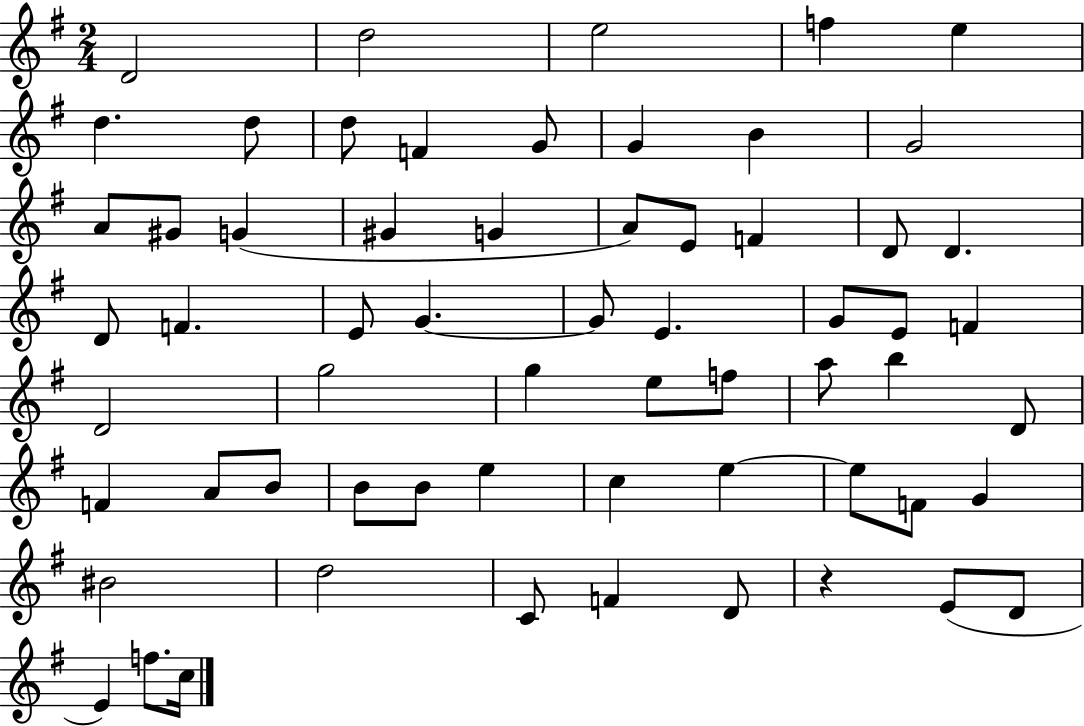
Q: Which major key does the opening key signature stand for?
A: G major